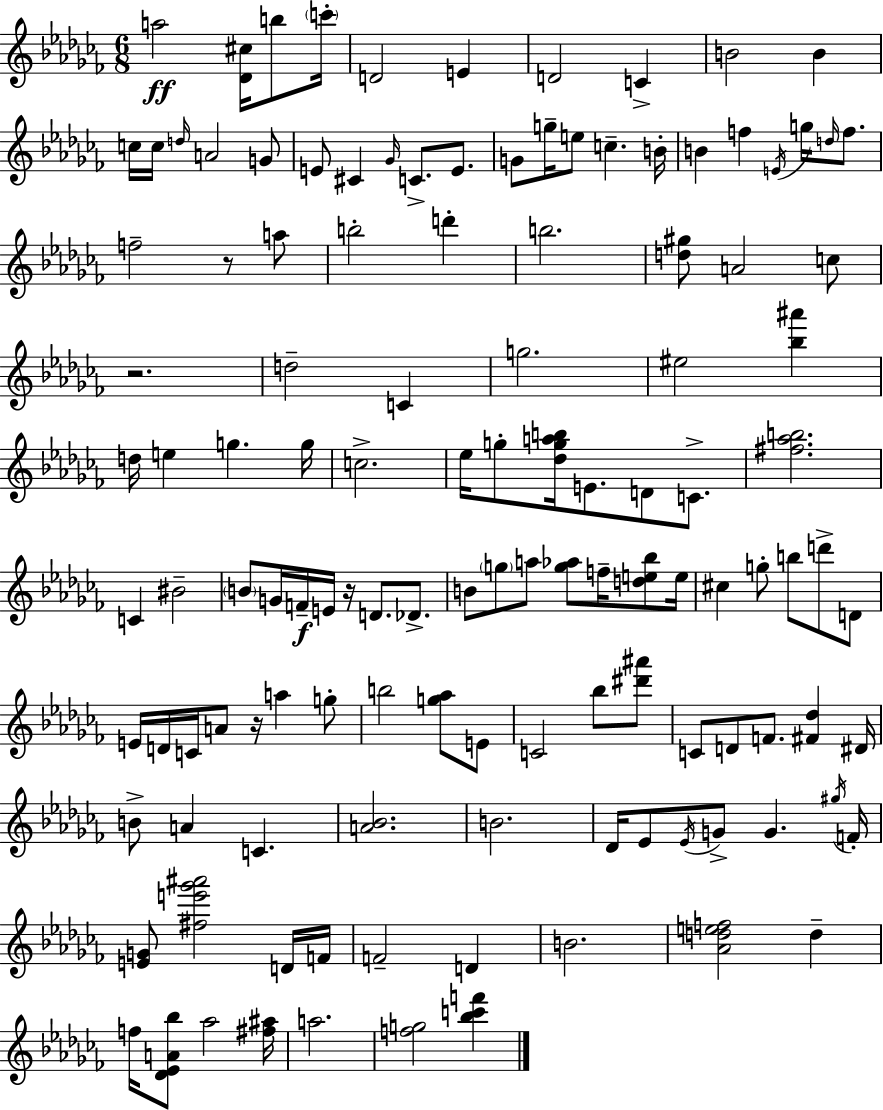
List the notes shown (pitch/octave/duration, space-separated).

A5/h [Db4,C#5]/s B5/e C6/s D4/h E4/q D4/h C4/q B4/h B4/q C5/s C5/s {D5/s} A4/h G4/e E4/e C#4/q {Gb4/s} C4/e. E4/e. G4/e G5/s E5/e C5/q. B4/s B4/q F5/q {E4/s} G5/s {D5/s} F5/e. F5/h R/e A5/e B5/h D6/q B5/h. [D5,G#5]/e A4/h C5/e R/h. D5/h C4/q G5/h. E#5/h [Bb5,A#6]/q D5/s E5/q G5/q. G5/s C5/h. Eb5/s G5/e [Db5,G5,A5,B5]/s E4/e. D4/e C4/e. [F#5,Ab5,B5]/h. C4/q B#4/h B4/e G4/s F4/s E4/s R/s D4/e. Db4/e. B4/e G5/e A5/e [G5,Ab5]/e F5/s [D5,E5,Bb5]/e E5/s C#5/q G5/e B5/e D6/e D4/e E4/s D4/s C4/s A4/e R/s A5/q G5/e B5/h [G5,Ab5]/e E4/e C4/h Bb5/e [D#6,A#6]/e C4/e D4/e F4/e. [F#4,Db5]/q D#4/s B4/e A4/q C4/q. [A4,Bb4]/h. B4/h. Db4/s Eb4/e {Eb4/s} G4/e G4/q. {G#5/s} F4/s [E4,G4]/e [F#5,E6,Gb6,A#6]/h D4/s F4/s F4/h D4/q B4/h. [Ab4,D5,E5,F5]/h D5/q F5/s [Db4,Eb4,A4,Bb5]/e Ab5/h [F#5,A#5]/s A5/h. [F5,G5]/h [Bb5,C6,F6]/q